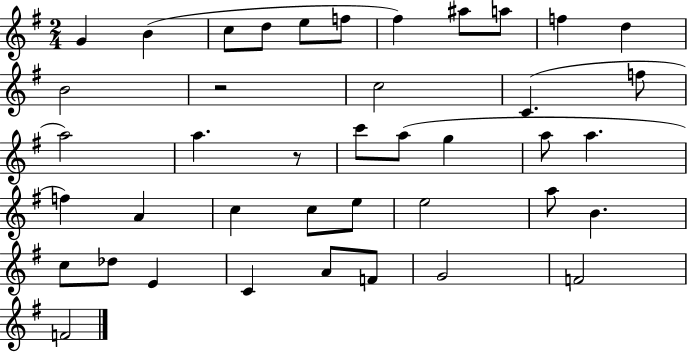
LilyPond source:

{
  \clef treble
  \numericTimeSignature
  \time 2/4
  \key g \major
  g'4 b'4( | c''8 d''8 e''8 f''8 | fis''4) ais''8 a''8 | f''4 d''4 | \break b'2 | r2 | c''2 | c'4.( f''8 | \break a''2) | a''4. r8 | c'''8 a''8( g''4 | a''8 a''4. | \break f''4) a'4 | c''4 c''8 e''8 | e''2 | a''8 b'4. | \break c''8 des''8 e'4 | c'4 a'8 f'8 | g'2 | f'2 | \break f'2 | \bar "|."
}